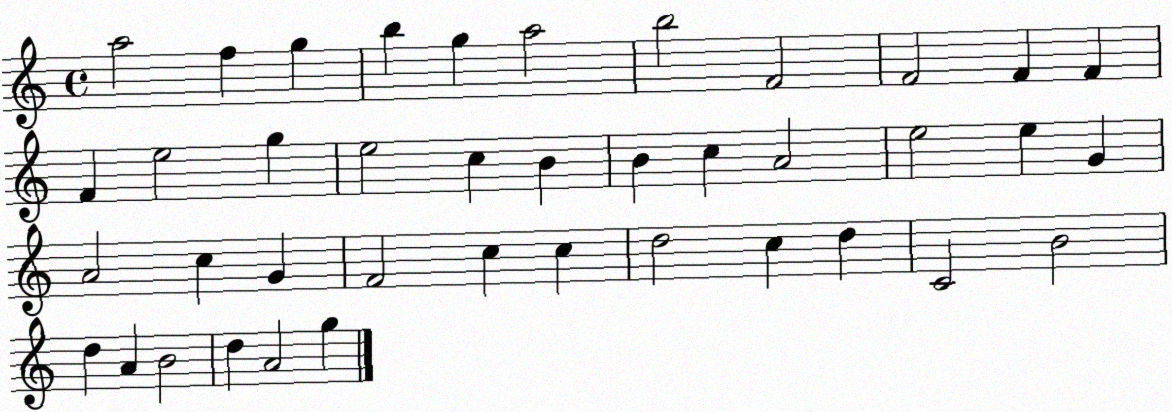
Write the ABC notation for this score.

X:1
T:
M:C
L:1/8
K:C
a4 f2 g2 | b2 g2 a4 | b4 F4 | F4 F2 F2 |
F2 e4 g2 | e4 c2 B2 | B2 c2 A4 | e4 e2 G2 |
A4 c2 G2 | F4 c2 c2 | d4 c2 d2 | C4 B4 |
d2 A2 B4 | d2 A4 g2 |]